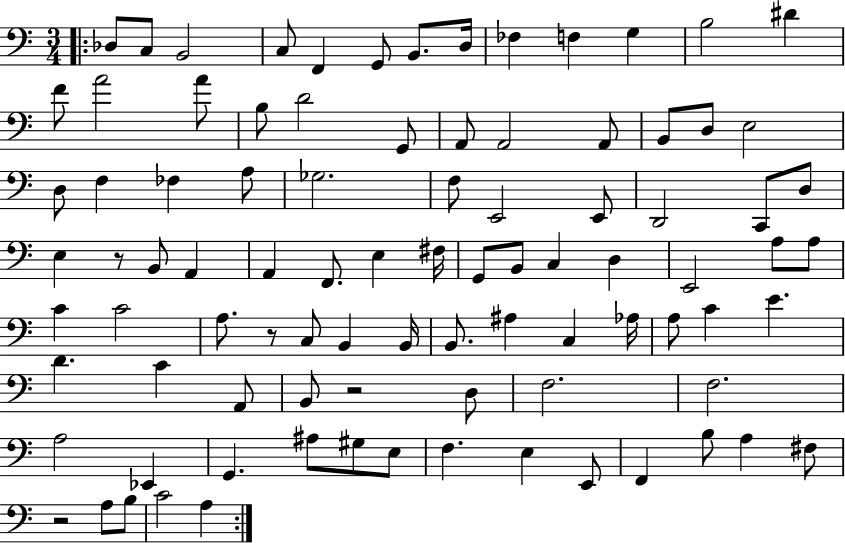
Db3/e C3/e B2/h C3/e F2/q G2/e B2/e. D3/s Fb3/q F3/q G3/q B3/h D#4/q F4/e A4/h A4/e B3/e D4/h G2/e A2/e A2/h A2/e B2/e D3/e E3/h D3/e F3/q Fb3/q A3/e Gb3/h. F3/e E2/h E2/e D2/h C2/e D3/e E3/q R/e B2/e A2/q A2/q F2/e. E3/q F#3/s G2/e B2/e C3/q D3/q E2/h A3/e A3/e C4/q C4/h A3/e. R/e C3/e B2/q B2/s B2/e. A#3/q C3/q Ab3/s A3/e C4/q E4/q. D4/q. C4/q A2/e B2/e R/h D3/e F3/h. F3/h. A3/h Eb2/q G2/q. A#3/e G#3/e E3/e F3/q. E3/q E2/e F2/q B3/e A3/q F#3/e R/h A3/e B3/e C4/h A3/q